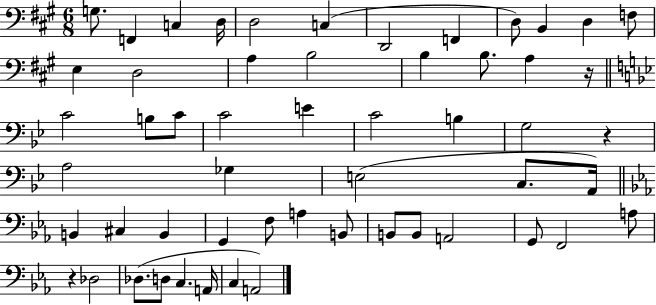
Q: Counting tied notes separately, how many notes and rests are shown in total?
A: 55